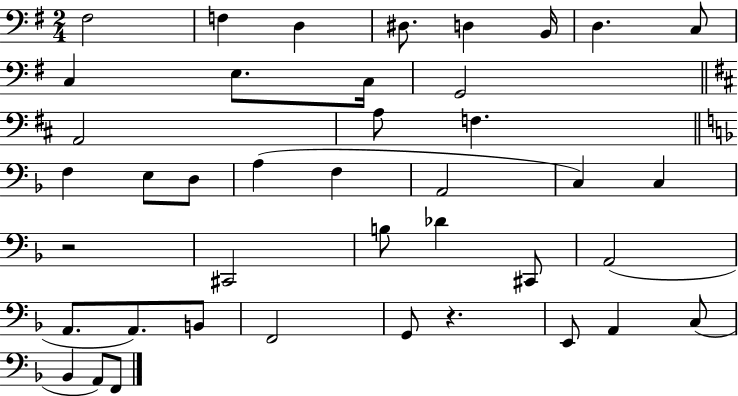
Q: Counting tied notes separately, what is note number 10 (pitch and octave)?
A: E3